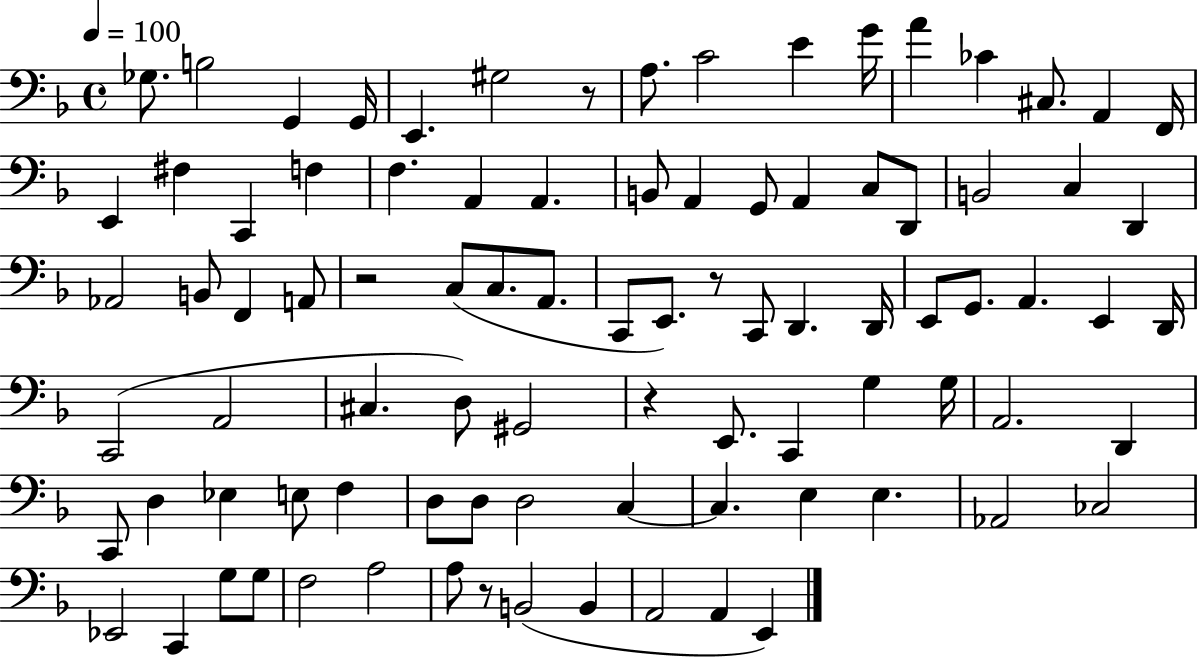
Gb3/e. B3/h G2/q G2/s E2/q. G#3/h R/e A3/e. C4/h E4/q G4/s A4/q Cb4/q C#3/e. A2/q F2/s E2/q F#3/q C2/q F3/q F3/q. A2/q A2/q. B2/e A2/q G2/e A2/q C3/e D2/e B2/h C3/q D2/q Ab2/h B2/e F2/q A2/e R/h C3/e C3/e. A2/e. C2/e E2/e. R/e C2/e D2/q. D2/s E2/e G2/e. A2/q. E2/q D2/s C2/h A2/h C#3/q. D3/e G#2/h R/q E2/e. C2/q G3/q G3/s A2/h. D2/q C2/e D3/q Eb3/q E3/e F3/q D3/e D3/e D3/h C3/q C3/q. E3/q E3/q. Ab2/h Cb3/h Eb2/h C2/q G3/e G3/e F3/h A3/h A3/e R/e B2/h B2/q A2/h A2/q E2/q